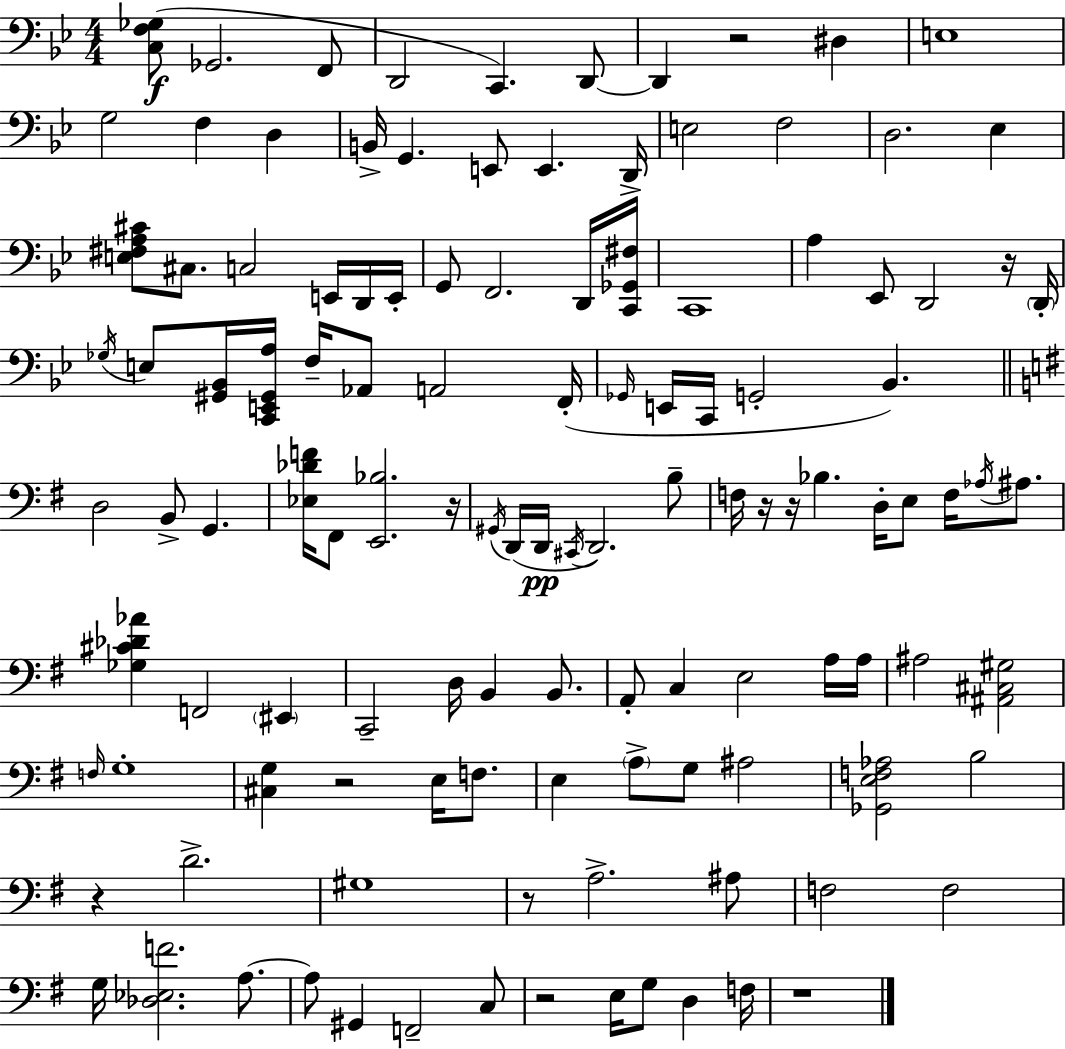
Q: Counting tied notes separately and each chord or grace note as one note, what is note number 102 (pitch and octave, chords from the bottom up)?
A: A3